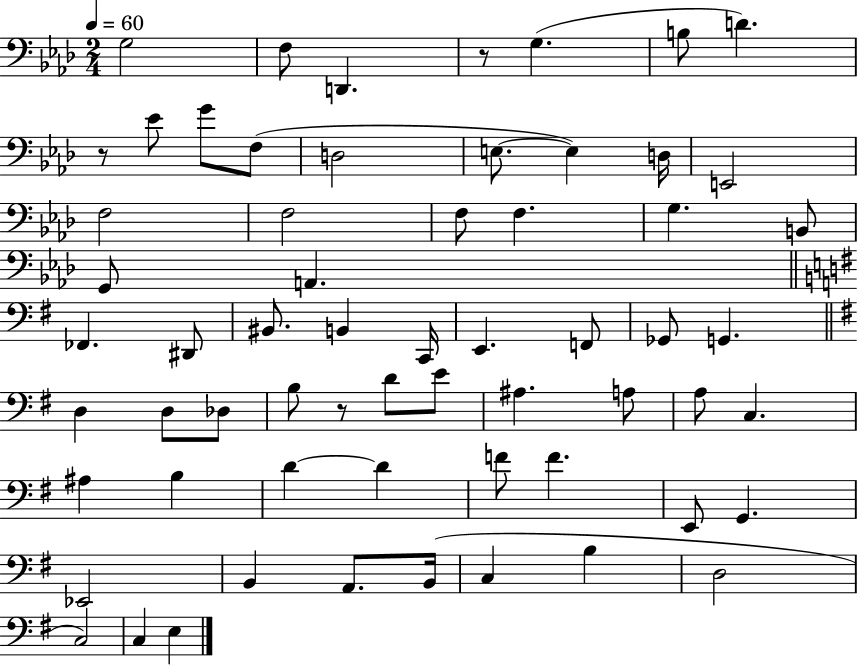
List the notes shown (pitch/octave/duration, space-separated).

G3/h F3/e D2/q. R/e G3/q. B3/e D4/q. R/e Eb4/e G4/e F3/e D3/h E3/e. E3/q D3/s E2/h F3/h F3/h F3/e F3/q. G3/q. B2/e G2/e A2/q. Fb2/q. D#2/e B#2/e. B2/q C2/s E2/q. F2/e Gb2/e G2/q. D3/q D3/e Db3/e B3/e R/e D4/e E4/e A#3/q. A3/e A3/e C3/q. A#3/q B3/q D4/q D4/q F4/e F4/q. E2/e G2/q. Eb2/h B2/q A2/e. B2/s C3/q B3/q D3/h C3/h C3/q E3/q